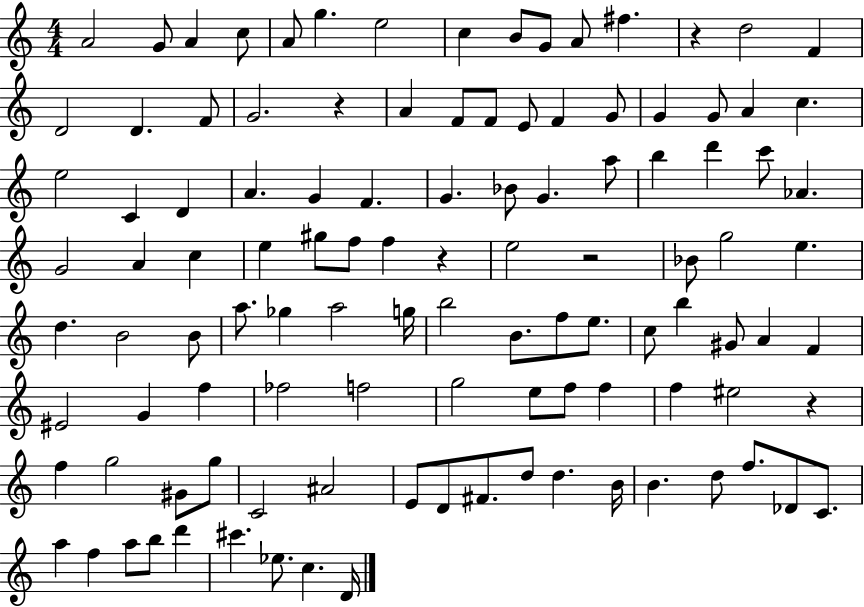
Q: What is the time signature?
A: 4/4